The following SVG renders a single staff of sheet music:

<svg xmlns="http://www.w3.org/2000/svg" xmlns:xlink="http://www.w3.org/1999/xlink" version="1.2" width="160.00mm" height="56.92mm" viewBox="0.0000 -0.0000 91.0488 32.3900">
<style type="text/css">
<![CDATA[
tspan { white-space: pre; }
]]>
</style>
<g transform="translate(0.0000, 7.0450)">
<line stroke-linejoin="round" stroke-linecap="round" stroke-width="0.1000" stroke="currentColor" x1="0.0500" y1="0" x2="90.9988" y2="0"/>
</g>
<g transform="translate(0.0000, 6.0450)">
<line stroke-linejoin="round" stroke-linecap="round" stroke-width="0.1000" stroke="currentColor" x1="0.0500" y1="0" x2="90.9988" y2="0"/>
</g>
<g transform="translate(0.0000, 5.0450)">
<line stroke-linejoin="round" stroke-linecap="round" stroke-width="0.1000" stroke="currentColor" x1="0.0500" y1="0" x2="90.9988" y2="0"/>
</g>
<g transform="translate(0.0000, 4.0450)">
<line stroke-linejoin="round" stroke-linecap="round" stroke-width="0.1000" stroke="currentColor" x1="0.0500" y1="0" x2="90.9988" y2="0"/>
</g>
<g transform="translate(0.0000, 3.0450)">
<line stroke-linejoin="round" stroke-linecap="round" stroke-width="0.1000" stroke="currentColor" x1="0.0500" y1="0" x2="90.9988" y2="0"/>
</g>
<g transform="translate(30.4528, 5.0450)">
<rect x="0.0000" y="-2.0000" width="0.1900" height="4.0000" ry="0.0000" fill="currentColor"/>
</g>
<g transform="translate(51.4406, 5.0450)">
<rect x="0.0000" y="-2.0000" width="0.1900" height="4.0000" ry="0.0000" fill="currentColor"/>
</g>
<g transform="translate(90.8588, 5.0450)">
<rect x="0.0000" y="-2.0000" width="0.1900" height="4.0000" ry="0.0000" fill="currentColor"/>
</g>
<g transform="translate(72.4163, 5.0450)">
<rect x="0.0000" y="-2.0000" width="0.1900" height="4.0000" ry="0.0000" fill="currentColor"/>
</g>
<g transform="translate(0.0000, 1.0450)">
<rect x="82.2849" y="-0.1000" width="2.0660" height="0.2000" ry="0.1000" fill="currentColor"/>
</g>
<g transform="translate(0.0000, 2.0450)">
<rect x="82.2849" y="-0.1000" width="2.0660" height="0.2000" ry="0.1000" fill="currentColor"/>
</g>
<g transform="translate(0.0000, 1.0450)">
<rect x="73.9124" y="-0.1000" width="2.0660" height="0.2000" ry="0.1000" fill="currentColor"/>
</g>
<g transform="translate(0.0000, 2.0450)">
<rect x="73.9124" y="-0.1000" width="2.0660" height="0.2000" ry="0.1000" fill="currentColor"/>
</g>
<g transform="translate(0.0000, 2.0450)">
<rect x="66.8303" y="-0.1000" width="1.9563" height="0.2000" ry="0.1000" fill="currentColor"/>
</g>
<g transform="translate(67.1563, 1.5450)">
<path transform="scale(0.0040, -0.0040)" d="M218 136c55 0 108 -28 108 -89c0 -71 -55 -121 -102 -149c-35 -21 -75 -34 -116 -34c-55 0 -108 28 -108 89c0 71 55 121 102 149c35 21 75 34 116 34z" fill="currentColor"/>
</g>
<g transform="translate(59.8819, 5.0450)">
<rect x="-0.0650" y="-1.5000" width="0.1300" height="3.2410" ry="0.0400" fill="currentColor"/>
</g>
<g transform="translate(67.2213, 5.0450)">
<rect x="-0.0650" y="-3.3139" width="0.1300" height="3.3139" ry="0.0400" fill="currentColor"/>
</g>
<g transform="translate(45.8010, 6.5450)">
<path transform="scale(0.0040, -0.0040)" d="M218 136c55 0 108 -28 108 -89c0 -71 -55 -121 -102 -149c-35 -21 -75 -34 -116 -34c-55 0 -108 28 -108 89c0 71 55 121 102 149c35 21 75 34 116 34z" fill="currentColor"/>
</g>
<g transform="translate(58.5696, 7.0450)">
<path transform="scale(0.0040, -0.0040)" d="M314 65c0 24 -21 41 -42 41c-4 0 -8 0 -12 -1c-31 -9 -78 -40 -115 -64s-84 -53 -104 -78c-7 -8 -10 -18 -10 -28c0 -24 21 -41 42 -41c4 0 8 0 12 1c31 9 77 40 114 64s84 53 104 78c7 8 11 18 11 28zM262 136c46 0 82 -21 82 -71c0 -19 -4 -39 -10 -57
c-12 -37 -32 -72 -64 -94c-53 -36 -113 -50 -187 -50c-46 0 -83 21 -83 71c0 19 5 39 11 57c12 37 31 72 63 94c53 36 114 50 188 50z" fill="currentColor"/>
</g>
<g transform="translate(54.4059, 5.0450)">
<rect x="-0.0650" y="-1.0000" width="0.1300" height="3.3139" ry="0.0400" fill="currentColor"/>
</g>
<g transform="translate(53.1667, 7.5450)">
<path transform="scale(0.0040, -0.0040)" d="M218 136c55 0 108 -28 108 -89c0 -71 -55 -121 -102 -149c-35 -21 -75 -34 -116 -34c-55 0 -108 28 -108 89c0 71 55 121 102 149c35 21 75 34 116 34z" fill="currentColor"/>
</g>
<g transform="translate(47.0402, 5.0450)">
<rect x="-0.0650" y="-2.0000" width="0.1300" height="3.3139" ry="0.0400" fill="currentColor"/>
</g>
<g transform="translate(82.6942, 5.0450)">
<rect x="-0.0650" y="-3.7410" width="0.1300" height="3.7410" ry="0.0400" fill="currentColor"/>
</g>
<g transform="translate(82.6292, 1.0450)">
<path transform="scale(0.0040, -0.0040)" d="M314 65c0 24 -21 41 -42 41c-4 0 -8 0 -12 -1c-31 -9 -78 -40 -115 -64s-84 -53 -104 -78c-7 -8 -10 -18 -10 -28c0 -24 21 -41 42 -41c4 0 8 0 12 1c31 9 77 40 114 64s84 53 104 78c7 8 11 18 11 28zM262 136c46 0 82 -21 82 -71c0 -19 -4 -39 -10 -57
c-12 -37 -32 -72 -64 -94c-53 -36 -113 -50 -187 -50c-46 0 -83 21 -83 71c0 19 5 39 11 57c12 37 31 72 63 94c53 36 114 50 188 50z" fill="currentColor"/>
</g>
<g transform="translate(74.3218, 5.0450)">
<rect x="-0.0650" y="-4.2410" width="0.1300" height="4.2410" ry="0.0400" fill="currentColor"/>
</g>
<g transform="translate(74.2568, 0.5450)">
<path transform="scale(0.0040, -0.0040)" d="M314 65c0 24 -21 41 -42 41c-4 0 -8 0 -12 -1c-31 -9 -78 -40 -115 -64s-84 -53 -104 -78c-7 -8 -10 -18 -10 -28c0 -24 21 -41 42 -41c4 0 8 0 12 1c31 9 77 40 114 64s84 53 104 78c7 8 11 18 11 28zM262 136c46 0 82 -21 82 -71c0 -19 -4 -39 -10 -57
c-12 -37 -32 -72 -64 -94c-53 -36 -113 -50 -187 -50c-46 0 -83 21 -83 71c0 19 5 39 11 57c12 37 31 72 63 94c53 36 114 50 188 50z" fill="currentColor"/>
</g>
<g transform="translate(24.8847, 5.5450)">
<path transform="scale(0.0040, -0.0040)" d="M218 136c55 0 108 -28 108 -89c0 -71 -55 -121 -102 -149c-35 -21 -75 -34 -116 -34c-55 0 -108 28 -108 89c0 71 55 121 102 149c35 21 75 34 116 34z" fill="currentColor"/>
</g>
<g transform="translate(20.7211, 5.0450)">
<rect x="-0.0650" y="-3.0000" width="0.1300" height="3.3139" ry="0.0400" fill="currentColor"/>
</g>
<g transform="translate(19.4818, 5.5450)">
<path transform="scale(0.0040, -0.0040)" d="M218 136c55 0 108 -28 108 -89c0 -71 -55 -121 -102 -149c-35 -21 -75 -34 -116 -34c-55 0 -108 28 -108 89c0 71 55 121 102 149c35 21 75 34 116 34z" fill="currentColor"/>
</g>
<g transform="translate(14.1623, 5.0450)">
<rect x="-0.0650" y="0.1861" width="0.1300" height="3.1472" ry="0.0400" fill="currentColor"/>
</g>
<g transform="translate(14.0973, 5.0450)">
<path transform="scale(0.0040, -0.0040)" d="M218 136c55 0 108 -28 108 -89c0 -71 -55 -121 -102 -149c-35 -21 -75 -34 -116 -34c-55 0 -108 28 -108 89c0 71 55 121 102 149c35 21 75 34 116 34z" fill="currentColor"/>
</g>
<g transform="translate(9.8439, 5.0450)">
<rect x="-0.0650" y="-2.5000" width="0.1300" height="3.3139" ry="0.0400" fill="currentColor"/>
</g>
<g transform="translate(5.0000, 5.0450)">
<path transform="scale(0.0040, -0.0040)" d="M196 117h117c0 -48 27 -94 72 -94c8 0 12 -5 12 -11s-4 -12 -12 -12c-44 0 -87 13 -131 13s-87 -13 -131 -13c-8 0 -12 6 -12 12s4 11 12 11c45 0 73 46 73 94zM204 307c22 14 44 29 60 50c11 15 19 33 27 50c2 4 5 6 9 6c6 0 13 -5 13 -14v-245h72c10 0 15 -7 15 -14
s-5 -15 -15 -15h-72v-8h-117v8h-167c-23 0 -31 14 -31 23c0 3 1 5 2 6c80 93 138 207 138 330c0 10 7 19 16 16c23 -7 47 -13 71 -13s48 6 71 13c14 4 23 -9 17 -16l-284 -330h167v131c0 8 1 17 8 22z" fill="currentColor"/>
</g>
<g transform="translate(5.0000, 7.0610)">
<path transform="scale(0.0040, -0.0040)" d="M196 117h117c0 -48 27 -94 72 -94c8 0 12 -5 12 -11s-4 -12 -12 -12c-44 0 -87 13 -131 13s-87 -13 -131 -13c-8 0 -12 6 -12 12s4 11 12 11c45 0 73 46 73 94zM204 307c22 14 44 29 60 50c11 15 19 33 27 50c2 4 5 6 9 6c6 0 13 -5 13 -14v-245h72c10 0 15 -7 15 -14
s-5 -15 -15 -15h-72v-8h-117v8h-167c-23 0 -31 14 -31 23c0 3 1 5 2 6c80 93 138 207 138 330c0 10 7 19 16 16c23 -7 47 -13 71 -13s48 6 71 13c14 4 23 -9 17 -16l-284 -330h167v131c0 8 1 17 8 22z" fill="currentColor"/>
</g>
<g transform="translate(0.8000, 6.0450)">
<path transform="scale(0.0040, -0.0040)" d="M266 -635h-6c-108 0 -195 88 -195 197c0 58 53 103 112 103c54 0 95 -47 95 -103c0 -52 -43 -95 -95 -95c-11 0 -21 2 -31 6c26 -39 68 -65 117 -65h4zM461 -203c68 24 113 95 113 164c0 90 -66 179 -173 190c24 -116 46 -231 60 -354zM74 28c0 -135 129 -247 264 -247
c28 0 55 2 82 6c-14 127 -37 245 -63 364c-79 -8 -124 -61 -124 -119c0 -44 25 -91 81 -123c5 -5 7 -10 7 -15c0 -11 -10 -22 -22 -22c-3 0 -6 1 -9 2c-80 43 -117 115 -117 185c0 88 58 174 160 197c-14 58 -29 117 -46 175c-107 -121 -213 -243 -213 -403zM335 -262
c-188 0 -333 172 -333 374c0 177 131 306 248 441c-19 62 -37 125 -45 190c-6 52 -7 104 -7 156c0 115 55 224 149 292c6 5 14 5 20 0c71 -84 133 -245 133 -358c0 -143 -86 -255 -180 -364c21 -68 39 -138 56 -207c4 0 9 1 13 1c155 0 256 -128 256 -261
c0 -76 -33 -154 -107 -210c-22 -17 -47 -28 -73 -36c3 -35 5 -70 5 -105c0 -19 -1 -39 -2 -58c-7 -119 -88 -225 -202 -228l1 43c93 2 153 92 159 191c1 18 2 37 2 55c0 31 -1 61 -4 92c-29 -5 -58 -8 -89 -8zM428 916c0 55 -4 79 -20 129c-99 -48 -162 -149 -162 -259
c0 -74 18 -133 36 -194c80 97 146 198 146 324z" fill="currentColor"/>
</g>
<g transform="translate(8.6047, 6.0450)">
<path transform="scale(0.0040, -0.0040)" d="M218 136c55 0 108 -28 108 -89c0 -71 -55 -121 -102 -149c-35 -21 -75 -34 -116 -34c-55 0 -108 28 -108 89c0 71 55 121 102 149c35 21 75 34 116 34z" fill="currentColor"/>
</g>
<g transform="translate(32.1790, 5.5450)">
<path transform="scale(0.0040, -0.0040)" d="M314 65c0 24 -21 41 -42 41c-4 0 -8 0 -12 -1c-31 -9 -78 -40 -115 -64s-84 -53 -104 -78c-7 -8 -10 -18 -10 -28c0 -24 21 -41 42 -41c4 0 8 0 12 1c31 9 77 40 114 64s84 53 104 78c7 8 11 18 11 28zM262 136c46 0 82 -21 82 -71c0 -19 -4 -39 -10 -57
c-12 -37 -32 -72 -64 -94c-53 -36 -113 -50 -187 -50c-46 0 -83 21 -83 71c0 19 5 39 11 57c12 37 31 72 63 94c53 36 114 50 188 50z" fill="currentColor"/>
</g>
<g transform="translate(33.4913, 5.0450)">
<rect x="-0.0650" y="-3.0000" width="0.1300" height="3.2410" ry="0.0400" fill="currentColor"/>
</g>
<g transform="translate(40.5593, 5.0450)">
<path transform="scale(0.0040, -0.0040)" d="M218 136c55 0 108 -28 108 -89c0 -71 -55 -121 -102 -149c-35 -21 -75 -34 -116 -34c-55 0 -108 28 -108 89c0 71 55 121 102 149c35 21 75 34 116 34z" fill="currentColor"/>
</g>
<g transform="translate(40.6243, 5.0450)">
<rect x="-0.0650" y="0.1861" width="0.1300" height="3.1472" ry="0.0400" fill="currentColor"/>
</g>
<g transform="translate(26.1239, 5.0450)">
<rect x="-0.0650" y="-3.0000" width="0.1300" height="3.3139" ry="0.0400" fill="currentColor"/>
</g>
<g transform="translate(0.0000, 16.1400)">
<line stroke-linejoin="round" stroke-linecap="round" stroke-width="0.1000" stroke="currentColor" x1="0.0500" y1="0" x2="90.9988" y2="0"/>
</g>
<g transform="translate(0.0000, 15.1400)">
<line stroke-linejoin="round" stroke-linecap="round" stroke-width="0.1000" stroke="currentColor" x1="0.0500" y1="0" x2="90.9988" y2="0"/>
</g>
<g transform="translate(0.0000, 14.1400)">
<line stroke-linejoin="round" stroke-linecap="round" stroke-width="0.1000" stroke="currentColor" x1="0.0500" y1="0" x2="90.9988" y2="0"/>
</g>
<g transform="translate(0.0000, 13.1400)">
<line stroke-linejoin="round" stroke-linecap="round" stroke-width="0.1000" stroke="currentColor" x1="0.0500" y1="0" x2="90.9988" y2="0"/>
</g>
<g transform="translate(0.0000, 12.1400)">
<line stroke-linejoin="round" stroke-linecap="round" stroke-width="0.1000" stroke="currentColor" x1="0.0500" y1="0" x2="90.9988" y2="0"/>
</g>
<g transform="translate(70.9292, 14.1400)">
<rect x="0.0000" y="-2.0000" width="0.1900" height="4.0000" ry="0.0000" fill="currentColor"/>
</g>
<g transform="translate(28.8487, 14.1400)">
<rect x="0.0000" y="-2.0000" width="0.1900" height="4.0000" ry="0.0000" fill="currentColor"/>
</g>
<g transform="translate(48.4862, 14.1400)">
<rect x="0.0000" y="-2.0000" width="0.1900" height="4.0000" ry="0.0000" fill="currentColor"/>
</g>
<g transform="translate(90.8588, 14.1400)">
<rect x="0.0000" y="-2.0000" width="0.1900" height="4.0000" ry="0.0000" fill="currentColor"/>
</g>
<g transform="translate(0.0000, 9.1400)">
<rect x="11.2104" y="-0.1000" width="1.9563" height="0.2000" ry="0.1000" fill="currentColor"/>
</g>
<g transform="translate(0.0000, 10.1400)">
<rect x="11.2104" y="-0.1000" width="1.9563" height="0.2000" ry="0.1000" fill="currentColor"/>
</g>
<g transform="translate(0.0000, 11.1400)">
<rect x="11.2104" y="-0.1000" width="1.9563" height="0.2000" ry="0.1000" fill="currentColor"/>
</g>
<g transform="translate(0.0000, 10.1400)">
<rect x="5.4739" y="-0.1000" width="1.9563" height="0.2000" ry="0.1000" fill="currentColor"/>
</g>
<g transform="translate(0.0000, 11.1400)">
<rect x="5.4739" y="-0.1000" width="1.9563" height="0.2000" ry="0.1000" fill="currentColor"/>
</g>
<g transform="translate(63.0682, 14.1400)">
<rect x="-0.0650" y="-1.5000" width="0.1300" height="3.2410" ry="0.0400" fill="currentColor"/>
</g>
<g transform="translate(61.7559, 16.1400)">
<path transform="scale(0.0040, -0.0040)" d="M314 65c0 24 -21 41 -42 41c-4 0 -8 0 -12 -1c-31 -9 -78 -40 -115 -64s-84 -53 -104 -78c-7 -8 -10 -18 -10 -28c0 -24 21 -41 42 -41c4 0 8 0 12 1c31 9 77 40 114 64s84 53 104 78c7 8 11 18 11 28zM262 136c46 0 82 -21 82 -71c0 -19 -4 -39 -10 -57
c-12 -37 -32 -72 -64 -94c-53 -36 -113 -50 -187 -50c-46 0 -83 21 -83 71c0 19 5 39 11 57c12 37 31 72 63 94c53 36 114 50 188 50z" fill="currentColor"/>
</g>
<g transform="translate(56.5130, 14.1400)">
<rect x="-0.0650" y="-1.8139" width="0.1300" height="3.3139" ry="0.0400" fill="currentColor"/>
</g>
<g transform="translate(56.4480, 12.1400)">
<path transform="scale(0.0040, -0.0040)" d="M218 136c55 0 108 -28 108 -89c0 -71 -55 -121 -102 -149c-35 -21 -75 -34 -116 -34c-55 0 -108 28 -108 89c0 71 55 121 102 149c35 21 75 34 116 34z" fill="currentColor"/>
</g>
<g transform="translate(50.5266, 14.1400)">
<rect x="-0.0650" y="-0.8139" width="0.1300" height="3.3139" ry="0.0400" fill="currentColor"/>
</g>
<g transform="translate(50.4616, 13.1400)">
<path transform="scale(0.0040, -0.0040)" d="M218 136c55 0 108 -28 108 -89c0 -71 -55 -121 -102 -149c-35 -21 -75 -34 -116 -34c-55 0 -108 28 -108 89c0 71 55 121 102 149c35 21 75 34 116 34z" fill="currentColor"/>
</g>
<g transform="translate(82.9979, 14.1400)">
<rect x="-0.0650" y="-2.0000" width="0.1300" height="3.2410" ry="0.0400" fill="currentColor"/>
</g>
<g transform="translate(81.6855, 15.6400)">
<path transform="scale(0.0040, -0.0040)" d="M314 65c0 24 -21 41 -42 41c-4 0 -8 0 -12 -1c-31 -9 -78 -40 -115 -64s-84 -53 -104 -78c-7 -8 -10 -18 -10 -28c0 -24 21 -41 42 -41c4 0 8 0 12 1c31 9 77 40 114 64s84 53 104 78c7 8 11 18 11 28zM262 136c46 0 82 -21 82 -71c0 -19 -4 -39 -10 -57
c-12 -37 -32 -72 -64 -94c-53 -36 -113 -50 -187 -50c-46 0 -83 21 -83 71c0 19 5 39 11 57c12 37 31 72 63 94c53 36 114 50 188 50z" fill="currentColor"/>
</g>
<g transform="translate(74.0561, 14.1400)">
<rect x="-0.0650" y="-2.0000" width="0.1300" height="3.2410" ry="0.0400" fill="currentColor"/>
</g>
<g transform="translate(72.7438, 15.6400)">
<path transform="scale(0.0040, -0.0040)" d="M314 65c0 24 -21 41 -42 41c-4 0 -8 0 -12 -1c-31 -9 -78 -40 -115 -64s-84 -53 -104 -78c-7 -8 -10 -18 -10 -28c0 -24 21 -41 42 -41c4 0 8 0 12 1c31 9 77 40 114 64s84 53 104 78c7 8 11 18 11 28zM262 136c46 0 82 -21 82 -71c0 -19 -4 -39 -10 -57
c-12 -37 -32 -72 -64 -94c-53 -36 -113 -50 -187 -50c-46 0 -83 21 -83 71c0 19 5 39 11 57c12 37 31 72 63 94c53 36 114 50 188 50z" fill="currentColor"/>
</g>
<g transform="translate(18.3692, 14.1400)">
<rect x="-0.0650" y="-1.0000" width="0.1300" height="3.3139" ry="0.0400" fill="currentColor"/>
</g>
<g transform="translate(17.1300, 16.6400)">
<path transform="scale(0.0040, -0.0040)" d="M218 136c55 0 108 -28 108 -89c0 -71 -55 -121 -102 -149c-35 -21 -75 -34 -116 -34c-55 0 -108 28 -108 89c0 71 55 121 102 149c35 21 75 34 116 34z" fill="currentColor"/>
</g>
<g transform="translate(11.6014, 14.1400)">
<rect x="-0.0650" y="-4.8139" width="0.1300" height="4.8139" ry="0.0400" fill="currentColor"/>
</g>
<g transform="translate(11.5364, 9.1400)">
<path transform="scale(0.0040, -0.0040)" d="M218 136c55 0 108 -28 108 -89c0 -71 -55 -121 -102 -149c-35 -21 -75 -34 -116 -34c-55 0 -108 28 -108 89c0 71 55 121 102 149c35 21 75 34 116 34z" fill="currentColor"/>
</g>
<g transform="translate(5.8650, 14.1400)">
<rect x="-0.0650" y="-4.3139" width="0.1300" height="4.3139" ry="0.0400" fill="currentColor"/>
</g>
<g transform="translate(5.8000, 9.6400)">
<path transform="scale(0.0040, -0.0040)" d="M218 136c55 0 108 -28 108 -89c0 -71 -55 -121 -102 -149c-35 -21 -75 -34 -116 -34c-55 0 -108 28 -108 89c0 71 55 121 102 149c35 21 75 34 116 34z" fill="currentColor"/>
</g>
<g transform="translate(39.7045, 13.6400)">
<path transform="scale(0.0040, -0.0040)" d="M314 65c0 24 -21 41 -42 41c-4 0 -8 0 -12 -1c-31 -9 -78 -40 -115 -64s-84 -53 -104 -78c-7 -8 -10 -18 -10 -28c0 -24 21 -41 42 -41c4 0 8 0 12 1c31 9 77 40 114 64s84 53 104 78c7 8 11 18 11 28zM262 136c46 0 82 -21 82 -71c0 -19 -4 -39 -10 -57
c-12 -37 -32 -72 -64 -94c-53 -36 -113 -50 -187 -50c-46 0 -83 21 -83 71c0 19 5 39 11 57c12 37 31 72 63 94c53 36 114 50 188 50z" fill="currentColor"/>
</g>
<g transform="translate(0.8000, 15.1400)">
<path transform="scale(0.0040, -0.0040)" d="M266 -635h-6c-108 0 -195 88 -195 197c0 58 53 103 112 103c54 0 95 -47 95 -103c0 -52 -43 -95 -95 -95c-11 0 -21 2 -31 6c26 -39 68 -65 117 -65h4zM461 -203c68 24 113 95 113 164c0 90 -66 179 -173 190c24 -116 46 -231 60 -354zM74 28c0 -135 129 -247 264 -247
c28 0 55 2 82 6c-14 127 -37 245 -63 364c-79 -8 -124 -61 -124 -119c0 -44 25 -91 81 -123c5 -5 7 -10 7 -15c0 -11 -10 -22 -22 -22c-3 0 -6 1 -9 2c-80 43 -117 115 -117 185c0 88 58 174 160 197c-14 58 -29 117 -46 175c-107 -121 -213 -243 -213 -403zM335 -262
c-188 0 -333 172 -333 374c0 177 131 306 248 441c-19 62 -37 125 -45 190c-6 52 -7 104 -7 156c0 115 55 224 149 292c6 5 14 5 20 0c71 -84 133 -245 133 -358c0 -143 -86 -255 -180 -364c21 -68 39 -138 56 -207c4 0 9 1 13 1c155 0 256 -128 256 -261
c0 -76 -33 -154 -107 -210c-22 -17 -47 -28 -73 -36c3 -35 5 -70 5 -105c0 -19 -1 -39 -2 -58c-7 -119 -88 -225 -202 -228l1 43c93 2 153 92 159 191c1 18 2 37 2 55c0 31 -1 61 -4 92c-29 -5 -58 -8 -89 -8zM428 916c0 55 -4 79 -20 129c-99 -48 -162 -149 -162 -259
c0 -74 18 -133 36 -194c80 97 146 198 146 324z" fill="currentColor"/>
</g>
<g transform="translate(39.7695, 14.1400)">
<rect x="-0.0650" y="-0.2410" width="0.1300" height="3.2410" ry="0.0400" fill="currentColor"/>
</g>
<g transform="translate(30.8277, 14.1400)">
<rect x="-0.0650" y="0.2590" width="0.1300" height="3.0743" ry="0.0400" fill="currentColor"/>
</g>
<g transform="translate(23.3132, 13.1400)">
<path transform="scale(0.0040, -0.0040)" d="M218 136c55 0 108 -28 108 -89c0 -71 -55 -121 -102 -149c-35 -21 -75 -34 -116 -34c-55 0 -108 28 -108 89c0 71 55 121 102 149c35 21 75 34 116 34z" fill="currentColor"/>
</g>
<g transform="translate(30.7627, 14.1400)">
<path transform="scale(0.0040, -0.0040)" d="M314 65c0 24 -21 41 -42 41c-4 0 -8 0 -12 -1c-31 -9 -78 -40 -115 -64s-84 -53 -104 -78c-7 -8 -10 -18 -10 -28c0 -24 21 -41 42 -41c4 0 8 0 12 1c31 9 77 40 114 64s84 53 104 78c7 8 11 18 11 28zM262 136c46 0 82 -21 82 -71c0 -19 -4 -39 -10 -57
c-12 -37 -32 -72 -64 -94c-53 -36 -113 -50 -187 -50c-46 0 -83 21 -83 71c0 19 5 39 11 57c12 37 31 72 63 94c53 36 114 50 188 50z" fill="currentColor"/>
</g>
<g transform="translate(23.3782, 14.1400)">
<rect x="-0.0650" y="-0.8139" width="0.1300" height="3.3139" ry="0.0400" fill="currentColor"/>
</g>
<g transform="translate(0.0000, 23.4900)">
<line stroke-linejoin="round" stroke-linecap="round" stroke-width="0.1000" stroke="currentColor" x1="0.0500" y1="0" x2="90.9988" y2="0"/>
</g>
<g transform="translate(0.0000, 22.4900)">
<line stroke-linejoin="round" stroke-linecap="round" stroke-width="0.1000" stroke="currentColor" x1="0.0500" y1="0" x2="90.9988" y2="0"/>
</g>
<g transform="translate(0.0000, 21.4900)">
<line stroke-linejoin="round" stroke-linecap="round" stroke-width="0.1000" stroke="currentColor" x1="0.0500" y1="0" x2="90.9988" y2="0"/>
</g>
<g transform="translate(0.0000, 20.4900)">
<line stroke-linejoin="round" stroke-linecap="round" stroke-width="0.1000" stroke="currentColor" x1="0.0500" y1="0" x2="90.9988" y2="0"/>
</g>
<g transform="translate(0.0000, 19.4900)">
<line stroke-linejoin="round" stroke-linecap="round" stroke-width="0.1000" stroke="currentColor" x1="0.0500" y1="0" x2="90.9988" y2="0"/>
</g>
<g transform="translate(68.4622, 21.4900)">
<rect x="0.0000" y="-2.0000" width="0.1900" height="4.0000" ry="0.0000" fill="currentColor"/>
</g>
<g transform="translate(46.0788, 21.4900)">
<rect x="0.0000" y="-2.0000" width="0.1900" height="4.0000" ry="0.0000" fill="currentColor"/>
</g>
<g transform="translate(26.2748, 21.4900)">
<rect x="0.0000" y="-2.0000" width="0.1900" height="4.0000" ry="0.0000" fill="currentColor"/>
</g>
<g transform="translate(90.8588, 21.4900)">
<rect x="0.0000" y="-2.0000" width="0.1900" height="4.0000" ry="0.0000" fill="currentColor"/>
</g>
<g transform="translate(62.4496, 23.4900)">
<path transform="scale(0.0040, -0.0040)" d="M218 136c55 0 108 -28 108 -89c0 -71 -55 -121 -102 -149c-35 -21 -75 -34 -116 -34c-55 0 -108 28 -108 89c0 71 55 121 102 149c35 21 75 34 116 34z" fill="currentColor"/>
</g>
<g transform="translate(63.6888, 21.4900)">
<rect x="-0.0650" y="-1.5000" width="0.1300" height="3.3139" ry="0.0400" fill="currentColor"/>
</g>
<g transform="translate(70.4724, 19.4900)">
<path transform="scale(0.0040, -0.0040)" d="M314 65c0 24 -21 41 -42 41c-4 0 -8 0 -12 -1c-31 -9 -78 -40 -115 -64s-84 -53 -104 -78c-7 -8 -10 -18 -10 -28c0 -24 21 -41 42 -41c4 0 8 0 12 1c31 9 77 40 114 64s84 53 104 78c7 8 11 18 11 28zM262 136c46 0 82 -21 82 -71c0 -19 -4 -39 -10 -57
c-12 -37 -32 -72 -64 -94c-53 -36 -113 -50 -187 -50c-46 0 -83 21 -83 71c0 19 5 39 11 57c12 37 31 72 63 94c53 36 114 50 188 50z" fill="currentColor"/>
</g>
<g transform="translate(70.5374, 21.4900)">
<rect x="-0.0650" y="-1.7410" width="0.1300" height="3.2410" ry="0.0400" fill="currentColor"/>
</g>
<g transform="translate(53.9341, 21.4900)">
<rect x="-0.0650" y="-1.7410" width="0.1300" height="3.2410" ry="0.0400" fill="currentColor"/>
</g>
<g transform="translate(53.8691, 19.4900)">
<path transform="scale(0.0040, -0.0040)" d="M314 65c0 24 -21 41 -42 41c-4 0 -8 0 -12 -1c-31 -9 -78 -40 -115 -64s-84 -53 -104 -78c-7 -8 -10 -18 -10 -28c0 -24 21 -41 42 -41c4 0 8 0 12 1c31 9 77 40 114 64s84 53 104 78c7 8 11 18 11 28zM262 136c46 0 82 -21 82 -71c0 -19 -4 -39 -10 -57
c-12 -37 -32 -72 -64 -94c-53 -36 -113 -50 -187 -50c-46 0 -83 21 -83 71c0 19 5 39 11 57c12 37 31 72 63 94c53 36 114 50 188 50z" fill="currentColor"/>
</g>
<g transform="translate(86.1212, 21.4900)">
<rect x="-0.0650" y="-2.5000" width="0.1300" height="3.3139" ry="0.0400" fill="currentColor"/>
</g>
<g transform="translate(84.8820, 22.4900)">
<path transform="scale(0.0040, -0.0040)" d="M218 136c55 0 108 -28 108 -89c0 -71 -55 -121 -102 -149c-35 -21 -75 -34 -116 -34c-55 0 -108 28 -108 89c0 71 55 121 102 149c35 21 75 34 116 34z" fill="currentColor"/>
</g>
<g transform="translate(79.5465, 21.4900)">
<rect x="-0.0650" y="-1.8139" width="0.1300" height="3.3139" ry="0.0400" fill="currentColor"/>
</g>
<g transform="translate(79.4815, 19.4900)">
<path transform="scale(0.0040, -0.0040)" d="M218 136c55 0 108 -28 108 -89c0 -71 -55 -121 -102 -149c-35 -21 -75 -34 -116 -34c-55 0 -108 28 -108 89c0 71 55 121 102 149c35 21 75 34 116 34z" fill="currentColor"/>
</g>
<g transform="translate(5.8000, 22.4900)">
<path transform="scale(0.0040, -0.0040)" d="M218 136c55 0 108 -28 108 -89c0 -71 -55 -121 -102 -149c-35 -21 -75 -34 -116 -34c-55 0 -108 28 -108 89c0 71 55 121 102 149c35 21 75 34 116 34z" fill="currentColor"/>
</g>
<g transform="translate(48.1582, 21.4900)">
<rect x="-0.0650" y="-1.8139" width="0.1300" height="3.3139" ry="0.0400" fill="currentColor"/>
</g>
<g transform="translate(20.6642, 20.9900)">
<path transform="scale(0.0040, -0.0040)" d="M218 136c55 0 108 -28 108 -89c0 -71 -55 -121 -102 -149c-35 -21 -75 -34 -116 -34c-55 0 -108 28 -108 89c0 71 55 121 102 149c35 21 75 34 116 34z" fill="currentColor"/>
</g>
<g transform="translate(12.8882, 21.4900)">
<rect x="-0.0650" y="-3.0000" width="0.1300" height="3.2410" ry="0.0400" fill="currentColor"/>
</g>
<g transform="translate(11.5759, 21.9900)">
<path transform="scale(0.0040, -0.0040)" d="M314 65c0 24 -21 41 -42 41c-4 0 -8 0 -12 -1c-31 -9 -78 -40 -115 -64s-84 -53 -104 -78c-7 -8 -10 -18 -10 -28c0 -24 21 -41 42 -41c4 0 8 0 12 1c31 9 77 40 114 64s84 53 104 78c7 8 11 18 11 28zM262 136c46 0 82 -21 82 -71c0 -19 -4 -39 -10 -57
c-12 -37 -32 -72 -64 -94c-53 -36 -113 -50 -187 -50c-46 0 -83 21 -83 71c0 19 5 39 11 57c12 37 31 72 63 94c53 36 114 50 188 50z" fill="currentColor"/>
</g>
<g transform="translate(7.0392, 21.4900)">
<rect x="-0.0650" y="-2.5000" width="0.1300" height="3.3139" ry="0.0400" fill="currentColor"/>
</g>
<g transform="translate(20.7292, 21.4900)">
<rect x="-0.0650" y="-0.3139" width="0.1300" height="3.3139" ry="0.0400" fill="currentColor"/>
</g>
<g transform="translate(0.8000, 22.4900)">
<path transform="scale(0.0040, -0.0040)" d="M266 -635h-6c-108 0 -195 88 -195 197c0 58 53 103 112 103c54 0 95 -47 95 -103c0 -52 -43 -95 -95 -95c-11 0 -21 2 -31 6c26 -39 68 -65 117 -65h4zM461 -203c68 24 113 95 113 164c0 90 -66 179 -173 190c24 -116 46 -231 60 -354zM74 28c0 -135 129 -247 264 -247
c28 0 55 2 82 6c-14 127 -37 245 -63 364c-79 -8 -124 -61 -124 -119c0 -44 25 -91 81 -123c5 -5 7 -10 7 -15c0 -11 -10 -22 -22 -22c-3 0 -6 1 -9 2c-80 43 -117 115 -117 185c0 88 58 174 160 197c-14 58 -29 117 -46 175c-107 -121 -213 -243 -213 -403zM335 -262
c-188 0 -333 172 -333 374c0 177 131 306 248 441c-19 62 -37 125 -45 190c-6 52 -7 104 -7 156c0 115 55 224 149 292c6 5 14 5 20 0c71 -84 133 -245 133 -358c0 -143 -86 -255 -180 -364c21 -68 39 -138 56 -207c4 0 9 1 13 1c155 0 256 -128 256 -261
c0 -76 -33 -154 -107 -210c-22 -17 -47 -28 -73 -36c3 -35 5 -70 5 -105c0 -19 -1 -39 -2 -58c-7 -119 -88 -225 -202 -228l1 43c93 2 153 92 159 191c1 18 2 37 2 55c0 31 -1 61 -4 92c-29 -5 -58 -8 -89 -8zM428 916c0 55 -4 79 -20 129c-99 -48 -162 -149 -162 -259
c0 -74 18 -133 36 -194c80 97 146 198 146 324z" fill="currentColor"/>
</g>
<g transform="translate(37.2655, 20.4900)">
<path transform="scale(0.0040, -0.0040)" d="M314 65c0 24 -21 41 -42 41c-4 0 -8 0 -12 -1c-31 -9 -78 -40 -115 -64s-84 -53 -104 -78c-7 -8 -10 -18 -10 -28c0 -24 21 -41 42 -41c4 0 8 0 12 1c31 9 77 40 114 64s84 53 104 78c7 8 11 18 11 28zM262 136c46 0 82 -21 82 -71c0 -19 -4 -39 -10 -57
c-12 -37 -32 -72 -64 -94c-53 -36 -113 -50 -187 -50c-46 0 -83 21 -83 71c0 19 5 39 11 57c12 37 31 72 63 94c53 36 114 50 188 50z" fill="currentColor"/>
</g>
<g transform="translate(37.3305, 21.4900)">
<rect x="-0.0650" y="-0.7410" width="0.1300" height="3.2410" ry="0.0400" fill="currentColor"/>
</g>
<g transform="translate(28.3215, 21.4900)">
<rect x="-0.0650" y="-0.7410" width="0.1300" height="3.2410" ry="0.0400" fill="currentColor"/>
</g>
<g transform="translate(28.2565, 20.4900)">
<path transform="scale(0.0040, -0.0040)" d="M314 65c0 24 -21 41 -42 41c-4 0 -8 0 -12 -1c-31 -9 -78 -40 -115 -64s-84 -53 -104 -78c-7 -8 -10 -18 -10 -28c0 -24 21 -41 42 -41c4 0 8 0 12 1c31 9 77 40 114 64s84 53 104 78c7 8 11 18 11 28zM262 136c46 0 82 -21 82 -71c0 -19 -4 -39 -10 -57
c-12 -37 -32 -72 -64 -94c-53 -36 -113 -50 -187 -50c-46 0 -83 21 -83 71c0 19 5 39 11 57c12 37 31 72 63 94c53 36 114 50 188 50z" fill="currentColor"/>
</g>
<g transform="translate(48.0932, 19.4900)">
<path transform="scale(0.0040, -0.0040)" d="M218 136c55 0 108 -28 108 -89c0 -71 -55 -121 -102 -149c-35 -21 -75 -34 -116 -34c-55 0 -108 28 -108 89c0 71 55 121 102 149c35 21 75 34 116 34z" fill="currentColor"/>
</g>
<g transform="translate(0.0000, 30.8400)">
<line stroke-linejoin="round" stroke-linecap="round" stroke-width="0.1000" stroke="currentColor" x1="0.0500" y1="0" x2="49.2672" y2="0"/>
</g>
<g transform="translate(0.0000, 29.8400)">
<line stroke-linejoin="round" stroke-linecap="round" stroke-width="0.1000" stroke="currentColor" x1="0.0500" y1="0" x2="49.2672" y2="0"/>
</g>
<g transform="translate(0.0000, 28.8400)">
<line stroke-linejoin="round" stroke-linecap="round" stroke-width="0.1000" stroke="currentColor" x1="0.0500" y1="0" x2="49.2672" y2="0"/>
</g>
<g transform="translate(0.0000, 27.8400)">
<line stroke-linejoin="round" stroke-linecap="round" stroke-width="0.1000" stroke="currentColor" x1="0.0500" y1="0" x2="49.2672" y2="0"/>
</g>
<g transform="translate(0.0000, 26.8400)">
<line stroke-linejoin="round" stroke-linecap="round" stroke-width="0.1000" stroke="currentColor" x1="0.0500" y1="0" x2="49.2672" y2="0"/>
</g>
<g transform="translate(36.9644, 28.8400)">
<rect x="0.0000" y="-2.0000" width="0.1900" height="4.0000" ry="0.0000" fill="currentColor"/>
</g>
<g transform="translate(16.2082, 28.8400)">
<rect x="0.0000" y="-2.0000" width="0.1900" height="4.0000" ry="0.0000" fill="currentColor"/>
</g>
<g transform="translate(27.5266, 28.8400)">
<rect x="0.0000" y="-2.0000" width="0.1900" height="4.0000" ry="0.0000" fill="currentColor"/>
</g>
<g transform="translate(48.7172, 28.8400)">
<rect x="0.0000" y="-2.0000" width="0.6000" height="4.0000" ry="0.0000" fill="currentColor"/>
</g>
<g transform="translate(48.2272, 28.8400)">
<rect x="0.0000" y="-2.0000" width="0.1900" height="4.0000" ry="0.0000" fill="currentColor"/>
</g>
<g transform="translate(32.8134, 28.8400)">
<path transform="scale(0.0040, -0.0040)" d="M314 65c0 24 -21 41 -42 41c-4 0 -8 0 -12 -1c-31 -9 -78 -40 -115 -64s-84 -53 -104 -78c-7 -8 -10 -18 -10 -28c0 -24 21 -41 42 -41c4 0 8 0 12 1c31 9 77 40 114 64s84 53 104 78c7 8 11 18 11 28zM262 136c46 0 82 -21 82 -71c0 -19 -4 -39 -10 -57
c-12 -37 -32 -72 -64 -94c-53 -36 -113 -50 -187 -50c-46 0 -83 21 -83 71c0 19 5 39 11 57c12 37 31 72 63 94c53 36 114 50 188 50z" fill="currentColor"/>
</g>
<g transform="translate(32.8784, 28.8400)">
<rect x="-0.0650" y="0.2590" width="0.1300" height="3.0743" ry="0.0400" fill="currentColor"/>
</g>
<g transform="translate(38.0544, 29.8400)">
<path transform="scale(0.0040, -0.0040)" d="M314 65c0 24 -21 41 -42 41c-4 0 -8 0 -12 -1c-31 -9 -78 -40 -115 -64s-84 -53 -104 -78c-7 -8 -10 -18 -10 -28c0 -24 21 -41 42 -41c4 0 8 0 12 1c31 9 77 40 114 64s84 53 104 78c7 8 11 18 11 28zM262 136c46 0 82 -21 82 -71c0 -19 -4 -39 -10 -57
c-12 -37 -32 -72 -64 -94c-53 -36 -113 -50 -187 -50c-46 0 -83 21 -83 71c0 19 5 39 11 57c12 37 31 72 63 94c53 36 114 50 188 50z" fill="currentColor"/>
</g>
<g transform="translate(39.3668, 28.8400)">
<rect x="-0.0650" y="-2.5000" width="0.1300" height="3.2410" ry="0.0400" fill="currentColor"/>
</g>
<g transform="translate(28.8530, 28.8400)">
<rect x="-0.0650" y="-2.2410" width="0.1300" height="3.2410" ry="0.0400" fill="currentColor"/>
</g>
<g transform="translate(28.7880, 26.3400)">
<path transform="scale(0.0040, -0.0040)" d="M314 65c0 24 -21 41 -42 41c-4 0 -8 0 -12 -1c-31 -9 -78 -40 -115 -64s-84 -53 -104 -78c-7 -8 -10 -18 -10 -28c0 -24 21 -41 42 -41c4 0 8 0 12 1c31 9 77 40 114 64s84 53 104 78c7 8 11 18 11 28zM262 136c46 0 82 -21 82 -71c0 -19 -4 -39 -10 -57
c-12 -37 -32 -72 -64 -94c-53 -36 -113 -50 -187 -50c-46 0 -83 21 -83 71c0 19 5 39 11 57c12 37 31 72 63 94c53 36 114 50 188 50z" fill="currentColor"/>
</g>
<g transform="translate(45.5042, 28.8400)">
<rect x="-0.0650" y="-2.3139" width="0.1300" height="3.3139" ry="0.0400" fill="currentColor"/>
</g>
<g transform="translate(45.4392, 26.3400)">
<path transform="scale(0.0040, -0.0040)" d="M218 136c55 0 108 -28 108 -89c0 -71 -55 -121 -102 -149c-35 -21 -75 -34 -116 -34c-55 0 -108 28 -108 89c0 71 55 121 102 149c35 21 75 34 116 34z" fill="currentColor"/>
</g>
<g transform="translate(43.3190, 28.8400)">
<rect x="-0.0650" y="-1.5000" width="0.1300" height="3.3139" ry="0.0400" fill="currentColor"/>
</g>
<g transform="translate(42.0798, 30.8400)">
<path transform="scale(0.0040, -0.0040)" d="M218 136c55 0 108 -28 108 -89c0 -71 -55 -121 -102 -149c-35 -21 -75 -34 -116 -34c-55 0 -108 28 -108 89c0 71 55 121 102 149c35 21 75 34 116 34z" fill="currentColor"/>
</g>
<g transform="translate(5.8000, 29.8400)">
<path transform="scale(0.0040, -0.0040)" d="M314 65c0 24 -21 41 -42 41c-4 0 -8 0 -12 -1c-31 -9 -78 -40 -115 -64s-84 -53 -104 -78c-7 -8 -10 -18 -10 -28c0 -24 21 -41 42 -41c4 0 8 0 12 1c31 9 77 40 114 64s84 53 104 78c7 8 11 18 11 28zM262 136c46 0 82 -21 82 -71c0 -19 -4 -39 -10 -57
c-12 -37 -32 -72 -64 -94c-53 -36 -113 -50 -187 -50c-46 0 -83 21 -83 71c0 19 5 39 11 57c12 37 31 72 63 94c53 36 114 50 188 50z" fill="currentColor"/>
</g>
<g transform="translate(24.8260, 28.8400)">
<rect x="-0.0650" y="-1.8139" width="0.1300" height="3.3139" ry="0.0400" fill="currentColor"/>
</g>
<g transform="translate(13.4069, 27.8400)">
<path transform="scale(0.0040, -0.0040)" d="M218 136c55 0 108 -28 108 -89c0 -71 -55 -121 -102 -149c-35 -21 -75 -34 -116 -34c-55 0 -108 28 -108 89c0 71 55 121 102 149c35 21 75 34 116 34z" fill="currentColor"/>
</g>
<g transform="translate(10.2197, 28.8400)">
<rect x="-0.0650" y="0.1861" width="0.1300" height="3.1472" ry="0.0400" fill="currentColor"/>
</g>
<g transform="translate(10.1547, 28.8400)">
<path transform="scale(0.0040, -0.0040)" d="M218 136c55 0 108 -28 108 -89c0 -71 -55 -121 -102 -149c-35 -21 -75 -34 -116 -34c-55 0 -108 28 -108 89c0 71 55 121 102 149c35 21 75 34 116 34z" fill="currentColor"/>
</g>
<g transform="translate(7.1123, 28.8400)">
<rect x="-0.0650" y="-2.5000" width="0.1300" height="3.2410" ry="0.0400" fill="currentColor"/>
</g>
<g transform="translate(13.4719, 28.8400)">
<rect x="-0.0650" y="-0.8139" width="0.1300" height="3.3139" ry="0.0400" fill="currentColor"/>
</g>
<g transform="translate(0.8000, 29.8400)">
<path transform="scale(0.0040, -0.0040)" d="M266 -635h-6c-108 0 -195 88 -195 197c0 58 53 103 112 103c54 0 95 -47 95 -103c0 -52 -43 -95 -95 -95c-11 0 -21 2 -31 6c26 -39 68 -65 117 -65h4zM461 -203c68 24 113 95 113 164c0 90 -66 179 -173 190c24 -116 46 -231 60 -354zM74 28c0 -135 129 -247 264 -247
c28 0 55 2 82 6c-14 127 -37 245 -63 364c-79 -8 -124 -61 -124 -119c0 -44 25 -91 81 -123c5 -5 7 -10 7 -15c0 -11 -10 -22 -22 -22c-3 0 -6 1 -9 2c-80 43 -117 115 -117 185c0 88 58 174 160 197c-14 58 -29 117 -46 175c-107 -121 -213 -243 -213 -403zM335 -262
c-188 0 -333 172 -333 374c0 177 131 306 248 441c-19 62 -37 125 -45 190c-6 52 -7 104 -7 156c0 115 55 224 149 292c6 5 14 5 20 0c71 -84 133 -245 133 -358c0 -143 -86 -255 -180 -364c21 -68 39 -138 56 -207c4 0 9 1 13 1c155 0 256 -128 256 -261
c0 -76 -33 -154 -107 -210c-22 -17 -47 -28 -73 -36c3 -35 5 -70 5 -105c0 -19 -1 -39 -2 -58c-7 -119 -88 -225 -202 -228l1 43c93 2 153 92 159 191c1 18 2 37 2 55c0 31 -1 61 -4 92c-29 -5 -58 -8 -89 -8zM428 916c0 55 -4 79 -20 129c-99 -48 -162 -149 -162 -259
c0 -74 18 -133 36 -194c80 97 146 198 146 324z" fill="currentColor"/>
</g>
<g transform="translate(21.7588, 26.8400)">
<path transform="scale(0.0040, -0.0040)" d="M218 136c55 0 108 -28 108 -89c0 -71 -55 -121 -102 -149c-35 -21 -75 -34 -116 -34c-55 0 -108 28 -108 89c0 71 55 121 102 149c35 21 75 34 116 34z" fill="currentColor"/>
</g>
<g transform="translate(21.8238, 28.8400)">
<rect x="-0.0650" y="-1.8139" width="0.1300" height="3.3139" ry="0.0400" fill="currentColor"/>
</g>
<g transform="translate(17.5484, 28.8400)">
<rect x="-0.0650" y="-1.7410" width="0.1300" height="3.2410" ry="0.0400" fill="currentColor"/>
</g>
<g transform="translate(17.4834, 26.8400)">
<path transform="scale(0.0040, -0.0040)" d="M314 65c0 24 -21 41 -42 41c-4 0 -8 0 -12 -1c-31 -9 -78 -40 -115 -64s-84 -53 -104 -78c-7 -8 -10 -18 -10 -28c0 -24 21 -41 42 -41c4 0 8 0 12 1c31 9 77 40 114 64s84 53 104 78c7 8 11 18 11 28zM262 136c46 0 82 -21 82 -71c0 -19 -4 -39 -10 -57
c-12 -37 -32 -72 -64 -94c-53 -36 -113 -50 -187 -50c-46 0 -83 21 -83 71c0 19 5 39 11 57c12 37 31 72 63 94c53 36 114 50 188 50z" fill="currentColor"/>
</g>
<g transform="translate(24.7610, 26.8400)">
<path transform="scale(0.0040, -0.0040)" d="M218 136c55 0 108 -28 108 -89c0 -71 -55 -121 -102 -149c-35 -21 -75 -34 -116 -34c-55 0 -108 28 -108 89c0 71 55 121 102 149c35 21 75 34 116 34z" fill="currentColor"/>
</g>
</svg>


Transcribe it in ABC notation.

X:1
T:
M:4/4
L:1/8
K:C
G2 B2 A2 A2 | A4 B2 F2 | D2 E4 b2 | d'4 c'4 |
d'2 e'2 D2 d2 | B4 c4 | d2 f2 E4 | F4 F4 |
G2 A4 c2 | d4 d4 | f2 f4 E2 | f4 f2 G2 |
G4 B2 d2 | f4 f2 f2 | g4 B4 | G4 E2 g2 |]